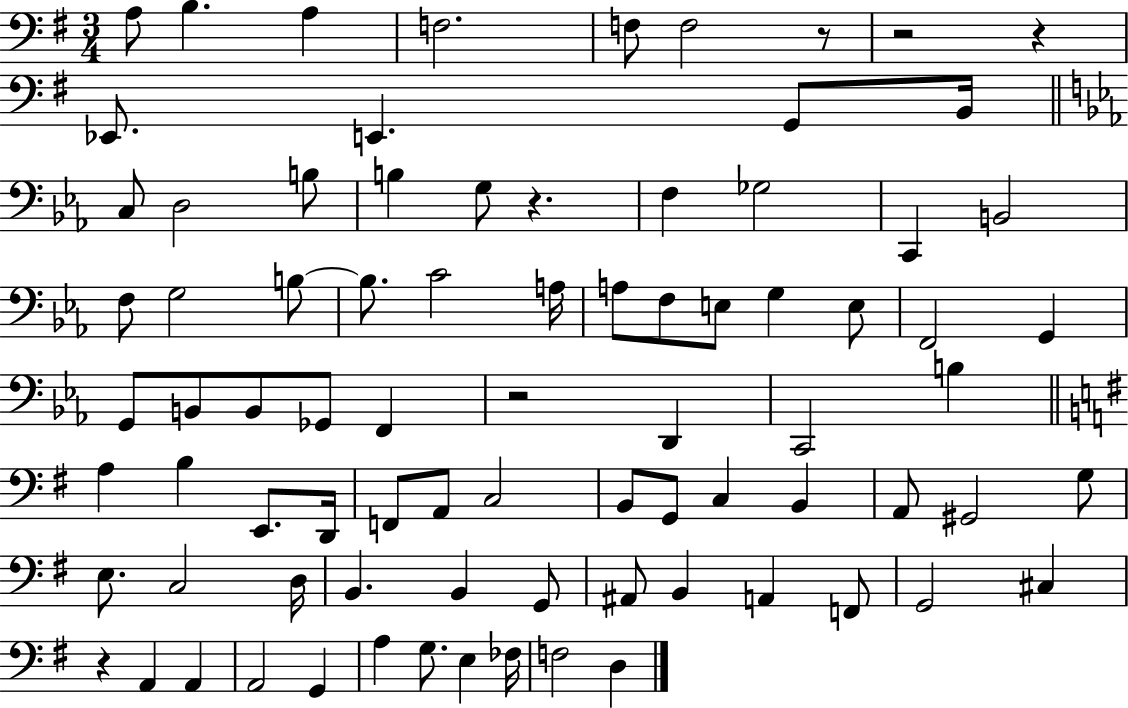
A3/e B3/q. A3/q F3/h. F3/e F3/h R/e R/h R/q Eb2/e. E2/q. G2/e B2/s C3/e D3/h B3/e B3/q G3/e R/q. F3/q Gb3/h C2/q B2/h F3/e G3/h B3/e B3/e. C4/h A3/s A3/e F3/e E3/e G3/q E3/e F2/h G2/q G2/e B2/e B2/e Gb2/e F2/q R/h D2/q C2/h B3/q A3/q B3/q E2/e. D2/s F2/e A2/e C3/h B2/e G2/e C3/q B2/q A2/e G#2/h G3/e E3/e. C3/h D3/s B2/q. B2/q G2/e A#2/e B2/q A2/q F2/e G2/h C#3/q R/q A2/q A2/q A2/h G2/q A3/q G3/e. E3/q Fb3/s F3/h D3/q